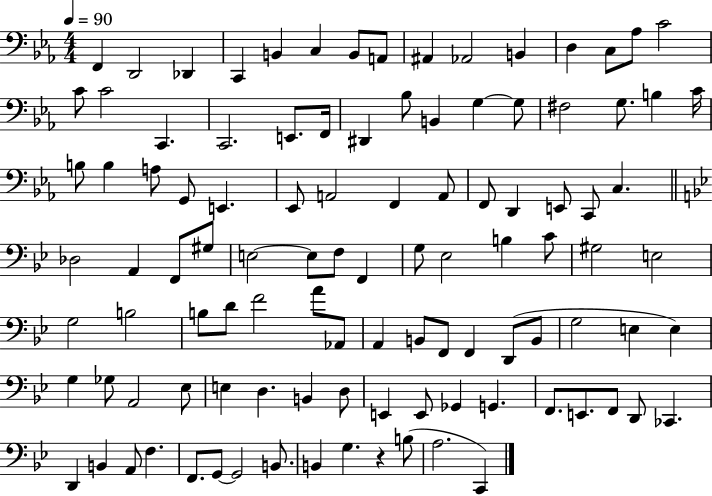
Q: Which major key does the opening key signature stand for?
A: Eb major